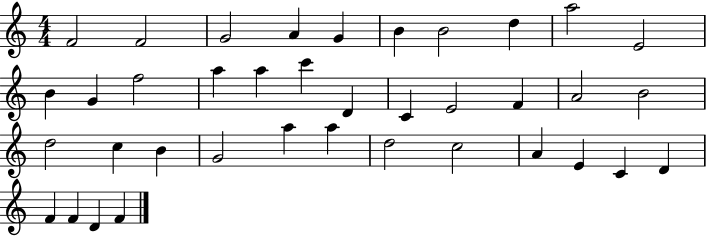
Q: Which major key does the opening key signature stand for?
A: C major